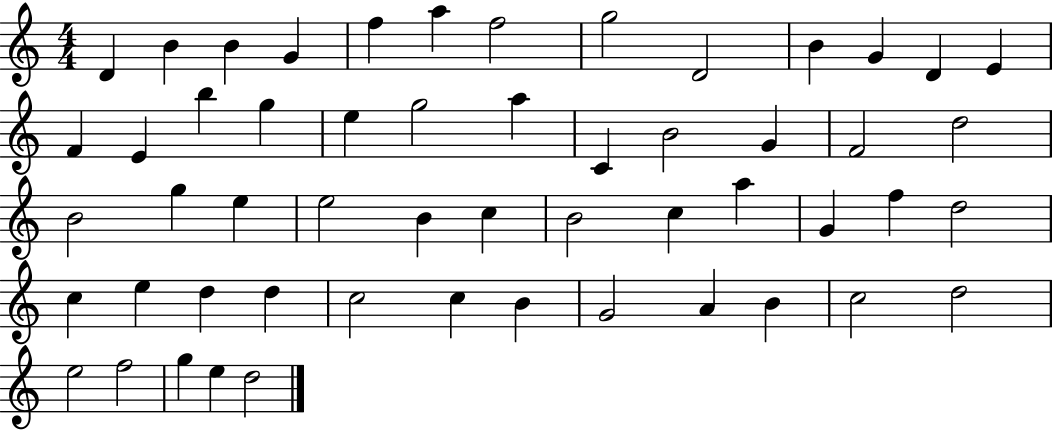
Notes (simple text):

D4/q B4/q B4/q G4/q F5/q A5/q F5/h G5/h D4/h B4/q G4/q D4/q E4/q F4/q E4/q B5/q G5/q E5/q G5/h A5/q C4/q B4/h G4/q F4/h D5/h B4/h G5/q E5/q E5/h B4/q C5/q B4/h C5/q A5/q G4/q F5/q D5/h C5/q E5/q D5/q D5/q C5/h C5/q B4/q G4/h A4/q B4/q C5/h D5/h E5/h F5/h G5/q E5/q D5/h